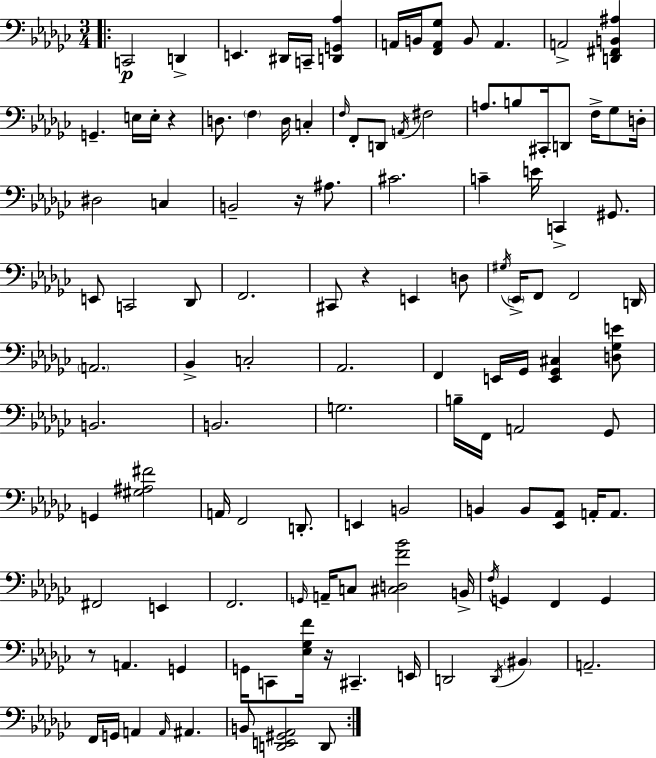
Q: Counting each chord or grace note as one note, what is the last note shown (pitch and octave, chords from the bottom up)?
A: D2